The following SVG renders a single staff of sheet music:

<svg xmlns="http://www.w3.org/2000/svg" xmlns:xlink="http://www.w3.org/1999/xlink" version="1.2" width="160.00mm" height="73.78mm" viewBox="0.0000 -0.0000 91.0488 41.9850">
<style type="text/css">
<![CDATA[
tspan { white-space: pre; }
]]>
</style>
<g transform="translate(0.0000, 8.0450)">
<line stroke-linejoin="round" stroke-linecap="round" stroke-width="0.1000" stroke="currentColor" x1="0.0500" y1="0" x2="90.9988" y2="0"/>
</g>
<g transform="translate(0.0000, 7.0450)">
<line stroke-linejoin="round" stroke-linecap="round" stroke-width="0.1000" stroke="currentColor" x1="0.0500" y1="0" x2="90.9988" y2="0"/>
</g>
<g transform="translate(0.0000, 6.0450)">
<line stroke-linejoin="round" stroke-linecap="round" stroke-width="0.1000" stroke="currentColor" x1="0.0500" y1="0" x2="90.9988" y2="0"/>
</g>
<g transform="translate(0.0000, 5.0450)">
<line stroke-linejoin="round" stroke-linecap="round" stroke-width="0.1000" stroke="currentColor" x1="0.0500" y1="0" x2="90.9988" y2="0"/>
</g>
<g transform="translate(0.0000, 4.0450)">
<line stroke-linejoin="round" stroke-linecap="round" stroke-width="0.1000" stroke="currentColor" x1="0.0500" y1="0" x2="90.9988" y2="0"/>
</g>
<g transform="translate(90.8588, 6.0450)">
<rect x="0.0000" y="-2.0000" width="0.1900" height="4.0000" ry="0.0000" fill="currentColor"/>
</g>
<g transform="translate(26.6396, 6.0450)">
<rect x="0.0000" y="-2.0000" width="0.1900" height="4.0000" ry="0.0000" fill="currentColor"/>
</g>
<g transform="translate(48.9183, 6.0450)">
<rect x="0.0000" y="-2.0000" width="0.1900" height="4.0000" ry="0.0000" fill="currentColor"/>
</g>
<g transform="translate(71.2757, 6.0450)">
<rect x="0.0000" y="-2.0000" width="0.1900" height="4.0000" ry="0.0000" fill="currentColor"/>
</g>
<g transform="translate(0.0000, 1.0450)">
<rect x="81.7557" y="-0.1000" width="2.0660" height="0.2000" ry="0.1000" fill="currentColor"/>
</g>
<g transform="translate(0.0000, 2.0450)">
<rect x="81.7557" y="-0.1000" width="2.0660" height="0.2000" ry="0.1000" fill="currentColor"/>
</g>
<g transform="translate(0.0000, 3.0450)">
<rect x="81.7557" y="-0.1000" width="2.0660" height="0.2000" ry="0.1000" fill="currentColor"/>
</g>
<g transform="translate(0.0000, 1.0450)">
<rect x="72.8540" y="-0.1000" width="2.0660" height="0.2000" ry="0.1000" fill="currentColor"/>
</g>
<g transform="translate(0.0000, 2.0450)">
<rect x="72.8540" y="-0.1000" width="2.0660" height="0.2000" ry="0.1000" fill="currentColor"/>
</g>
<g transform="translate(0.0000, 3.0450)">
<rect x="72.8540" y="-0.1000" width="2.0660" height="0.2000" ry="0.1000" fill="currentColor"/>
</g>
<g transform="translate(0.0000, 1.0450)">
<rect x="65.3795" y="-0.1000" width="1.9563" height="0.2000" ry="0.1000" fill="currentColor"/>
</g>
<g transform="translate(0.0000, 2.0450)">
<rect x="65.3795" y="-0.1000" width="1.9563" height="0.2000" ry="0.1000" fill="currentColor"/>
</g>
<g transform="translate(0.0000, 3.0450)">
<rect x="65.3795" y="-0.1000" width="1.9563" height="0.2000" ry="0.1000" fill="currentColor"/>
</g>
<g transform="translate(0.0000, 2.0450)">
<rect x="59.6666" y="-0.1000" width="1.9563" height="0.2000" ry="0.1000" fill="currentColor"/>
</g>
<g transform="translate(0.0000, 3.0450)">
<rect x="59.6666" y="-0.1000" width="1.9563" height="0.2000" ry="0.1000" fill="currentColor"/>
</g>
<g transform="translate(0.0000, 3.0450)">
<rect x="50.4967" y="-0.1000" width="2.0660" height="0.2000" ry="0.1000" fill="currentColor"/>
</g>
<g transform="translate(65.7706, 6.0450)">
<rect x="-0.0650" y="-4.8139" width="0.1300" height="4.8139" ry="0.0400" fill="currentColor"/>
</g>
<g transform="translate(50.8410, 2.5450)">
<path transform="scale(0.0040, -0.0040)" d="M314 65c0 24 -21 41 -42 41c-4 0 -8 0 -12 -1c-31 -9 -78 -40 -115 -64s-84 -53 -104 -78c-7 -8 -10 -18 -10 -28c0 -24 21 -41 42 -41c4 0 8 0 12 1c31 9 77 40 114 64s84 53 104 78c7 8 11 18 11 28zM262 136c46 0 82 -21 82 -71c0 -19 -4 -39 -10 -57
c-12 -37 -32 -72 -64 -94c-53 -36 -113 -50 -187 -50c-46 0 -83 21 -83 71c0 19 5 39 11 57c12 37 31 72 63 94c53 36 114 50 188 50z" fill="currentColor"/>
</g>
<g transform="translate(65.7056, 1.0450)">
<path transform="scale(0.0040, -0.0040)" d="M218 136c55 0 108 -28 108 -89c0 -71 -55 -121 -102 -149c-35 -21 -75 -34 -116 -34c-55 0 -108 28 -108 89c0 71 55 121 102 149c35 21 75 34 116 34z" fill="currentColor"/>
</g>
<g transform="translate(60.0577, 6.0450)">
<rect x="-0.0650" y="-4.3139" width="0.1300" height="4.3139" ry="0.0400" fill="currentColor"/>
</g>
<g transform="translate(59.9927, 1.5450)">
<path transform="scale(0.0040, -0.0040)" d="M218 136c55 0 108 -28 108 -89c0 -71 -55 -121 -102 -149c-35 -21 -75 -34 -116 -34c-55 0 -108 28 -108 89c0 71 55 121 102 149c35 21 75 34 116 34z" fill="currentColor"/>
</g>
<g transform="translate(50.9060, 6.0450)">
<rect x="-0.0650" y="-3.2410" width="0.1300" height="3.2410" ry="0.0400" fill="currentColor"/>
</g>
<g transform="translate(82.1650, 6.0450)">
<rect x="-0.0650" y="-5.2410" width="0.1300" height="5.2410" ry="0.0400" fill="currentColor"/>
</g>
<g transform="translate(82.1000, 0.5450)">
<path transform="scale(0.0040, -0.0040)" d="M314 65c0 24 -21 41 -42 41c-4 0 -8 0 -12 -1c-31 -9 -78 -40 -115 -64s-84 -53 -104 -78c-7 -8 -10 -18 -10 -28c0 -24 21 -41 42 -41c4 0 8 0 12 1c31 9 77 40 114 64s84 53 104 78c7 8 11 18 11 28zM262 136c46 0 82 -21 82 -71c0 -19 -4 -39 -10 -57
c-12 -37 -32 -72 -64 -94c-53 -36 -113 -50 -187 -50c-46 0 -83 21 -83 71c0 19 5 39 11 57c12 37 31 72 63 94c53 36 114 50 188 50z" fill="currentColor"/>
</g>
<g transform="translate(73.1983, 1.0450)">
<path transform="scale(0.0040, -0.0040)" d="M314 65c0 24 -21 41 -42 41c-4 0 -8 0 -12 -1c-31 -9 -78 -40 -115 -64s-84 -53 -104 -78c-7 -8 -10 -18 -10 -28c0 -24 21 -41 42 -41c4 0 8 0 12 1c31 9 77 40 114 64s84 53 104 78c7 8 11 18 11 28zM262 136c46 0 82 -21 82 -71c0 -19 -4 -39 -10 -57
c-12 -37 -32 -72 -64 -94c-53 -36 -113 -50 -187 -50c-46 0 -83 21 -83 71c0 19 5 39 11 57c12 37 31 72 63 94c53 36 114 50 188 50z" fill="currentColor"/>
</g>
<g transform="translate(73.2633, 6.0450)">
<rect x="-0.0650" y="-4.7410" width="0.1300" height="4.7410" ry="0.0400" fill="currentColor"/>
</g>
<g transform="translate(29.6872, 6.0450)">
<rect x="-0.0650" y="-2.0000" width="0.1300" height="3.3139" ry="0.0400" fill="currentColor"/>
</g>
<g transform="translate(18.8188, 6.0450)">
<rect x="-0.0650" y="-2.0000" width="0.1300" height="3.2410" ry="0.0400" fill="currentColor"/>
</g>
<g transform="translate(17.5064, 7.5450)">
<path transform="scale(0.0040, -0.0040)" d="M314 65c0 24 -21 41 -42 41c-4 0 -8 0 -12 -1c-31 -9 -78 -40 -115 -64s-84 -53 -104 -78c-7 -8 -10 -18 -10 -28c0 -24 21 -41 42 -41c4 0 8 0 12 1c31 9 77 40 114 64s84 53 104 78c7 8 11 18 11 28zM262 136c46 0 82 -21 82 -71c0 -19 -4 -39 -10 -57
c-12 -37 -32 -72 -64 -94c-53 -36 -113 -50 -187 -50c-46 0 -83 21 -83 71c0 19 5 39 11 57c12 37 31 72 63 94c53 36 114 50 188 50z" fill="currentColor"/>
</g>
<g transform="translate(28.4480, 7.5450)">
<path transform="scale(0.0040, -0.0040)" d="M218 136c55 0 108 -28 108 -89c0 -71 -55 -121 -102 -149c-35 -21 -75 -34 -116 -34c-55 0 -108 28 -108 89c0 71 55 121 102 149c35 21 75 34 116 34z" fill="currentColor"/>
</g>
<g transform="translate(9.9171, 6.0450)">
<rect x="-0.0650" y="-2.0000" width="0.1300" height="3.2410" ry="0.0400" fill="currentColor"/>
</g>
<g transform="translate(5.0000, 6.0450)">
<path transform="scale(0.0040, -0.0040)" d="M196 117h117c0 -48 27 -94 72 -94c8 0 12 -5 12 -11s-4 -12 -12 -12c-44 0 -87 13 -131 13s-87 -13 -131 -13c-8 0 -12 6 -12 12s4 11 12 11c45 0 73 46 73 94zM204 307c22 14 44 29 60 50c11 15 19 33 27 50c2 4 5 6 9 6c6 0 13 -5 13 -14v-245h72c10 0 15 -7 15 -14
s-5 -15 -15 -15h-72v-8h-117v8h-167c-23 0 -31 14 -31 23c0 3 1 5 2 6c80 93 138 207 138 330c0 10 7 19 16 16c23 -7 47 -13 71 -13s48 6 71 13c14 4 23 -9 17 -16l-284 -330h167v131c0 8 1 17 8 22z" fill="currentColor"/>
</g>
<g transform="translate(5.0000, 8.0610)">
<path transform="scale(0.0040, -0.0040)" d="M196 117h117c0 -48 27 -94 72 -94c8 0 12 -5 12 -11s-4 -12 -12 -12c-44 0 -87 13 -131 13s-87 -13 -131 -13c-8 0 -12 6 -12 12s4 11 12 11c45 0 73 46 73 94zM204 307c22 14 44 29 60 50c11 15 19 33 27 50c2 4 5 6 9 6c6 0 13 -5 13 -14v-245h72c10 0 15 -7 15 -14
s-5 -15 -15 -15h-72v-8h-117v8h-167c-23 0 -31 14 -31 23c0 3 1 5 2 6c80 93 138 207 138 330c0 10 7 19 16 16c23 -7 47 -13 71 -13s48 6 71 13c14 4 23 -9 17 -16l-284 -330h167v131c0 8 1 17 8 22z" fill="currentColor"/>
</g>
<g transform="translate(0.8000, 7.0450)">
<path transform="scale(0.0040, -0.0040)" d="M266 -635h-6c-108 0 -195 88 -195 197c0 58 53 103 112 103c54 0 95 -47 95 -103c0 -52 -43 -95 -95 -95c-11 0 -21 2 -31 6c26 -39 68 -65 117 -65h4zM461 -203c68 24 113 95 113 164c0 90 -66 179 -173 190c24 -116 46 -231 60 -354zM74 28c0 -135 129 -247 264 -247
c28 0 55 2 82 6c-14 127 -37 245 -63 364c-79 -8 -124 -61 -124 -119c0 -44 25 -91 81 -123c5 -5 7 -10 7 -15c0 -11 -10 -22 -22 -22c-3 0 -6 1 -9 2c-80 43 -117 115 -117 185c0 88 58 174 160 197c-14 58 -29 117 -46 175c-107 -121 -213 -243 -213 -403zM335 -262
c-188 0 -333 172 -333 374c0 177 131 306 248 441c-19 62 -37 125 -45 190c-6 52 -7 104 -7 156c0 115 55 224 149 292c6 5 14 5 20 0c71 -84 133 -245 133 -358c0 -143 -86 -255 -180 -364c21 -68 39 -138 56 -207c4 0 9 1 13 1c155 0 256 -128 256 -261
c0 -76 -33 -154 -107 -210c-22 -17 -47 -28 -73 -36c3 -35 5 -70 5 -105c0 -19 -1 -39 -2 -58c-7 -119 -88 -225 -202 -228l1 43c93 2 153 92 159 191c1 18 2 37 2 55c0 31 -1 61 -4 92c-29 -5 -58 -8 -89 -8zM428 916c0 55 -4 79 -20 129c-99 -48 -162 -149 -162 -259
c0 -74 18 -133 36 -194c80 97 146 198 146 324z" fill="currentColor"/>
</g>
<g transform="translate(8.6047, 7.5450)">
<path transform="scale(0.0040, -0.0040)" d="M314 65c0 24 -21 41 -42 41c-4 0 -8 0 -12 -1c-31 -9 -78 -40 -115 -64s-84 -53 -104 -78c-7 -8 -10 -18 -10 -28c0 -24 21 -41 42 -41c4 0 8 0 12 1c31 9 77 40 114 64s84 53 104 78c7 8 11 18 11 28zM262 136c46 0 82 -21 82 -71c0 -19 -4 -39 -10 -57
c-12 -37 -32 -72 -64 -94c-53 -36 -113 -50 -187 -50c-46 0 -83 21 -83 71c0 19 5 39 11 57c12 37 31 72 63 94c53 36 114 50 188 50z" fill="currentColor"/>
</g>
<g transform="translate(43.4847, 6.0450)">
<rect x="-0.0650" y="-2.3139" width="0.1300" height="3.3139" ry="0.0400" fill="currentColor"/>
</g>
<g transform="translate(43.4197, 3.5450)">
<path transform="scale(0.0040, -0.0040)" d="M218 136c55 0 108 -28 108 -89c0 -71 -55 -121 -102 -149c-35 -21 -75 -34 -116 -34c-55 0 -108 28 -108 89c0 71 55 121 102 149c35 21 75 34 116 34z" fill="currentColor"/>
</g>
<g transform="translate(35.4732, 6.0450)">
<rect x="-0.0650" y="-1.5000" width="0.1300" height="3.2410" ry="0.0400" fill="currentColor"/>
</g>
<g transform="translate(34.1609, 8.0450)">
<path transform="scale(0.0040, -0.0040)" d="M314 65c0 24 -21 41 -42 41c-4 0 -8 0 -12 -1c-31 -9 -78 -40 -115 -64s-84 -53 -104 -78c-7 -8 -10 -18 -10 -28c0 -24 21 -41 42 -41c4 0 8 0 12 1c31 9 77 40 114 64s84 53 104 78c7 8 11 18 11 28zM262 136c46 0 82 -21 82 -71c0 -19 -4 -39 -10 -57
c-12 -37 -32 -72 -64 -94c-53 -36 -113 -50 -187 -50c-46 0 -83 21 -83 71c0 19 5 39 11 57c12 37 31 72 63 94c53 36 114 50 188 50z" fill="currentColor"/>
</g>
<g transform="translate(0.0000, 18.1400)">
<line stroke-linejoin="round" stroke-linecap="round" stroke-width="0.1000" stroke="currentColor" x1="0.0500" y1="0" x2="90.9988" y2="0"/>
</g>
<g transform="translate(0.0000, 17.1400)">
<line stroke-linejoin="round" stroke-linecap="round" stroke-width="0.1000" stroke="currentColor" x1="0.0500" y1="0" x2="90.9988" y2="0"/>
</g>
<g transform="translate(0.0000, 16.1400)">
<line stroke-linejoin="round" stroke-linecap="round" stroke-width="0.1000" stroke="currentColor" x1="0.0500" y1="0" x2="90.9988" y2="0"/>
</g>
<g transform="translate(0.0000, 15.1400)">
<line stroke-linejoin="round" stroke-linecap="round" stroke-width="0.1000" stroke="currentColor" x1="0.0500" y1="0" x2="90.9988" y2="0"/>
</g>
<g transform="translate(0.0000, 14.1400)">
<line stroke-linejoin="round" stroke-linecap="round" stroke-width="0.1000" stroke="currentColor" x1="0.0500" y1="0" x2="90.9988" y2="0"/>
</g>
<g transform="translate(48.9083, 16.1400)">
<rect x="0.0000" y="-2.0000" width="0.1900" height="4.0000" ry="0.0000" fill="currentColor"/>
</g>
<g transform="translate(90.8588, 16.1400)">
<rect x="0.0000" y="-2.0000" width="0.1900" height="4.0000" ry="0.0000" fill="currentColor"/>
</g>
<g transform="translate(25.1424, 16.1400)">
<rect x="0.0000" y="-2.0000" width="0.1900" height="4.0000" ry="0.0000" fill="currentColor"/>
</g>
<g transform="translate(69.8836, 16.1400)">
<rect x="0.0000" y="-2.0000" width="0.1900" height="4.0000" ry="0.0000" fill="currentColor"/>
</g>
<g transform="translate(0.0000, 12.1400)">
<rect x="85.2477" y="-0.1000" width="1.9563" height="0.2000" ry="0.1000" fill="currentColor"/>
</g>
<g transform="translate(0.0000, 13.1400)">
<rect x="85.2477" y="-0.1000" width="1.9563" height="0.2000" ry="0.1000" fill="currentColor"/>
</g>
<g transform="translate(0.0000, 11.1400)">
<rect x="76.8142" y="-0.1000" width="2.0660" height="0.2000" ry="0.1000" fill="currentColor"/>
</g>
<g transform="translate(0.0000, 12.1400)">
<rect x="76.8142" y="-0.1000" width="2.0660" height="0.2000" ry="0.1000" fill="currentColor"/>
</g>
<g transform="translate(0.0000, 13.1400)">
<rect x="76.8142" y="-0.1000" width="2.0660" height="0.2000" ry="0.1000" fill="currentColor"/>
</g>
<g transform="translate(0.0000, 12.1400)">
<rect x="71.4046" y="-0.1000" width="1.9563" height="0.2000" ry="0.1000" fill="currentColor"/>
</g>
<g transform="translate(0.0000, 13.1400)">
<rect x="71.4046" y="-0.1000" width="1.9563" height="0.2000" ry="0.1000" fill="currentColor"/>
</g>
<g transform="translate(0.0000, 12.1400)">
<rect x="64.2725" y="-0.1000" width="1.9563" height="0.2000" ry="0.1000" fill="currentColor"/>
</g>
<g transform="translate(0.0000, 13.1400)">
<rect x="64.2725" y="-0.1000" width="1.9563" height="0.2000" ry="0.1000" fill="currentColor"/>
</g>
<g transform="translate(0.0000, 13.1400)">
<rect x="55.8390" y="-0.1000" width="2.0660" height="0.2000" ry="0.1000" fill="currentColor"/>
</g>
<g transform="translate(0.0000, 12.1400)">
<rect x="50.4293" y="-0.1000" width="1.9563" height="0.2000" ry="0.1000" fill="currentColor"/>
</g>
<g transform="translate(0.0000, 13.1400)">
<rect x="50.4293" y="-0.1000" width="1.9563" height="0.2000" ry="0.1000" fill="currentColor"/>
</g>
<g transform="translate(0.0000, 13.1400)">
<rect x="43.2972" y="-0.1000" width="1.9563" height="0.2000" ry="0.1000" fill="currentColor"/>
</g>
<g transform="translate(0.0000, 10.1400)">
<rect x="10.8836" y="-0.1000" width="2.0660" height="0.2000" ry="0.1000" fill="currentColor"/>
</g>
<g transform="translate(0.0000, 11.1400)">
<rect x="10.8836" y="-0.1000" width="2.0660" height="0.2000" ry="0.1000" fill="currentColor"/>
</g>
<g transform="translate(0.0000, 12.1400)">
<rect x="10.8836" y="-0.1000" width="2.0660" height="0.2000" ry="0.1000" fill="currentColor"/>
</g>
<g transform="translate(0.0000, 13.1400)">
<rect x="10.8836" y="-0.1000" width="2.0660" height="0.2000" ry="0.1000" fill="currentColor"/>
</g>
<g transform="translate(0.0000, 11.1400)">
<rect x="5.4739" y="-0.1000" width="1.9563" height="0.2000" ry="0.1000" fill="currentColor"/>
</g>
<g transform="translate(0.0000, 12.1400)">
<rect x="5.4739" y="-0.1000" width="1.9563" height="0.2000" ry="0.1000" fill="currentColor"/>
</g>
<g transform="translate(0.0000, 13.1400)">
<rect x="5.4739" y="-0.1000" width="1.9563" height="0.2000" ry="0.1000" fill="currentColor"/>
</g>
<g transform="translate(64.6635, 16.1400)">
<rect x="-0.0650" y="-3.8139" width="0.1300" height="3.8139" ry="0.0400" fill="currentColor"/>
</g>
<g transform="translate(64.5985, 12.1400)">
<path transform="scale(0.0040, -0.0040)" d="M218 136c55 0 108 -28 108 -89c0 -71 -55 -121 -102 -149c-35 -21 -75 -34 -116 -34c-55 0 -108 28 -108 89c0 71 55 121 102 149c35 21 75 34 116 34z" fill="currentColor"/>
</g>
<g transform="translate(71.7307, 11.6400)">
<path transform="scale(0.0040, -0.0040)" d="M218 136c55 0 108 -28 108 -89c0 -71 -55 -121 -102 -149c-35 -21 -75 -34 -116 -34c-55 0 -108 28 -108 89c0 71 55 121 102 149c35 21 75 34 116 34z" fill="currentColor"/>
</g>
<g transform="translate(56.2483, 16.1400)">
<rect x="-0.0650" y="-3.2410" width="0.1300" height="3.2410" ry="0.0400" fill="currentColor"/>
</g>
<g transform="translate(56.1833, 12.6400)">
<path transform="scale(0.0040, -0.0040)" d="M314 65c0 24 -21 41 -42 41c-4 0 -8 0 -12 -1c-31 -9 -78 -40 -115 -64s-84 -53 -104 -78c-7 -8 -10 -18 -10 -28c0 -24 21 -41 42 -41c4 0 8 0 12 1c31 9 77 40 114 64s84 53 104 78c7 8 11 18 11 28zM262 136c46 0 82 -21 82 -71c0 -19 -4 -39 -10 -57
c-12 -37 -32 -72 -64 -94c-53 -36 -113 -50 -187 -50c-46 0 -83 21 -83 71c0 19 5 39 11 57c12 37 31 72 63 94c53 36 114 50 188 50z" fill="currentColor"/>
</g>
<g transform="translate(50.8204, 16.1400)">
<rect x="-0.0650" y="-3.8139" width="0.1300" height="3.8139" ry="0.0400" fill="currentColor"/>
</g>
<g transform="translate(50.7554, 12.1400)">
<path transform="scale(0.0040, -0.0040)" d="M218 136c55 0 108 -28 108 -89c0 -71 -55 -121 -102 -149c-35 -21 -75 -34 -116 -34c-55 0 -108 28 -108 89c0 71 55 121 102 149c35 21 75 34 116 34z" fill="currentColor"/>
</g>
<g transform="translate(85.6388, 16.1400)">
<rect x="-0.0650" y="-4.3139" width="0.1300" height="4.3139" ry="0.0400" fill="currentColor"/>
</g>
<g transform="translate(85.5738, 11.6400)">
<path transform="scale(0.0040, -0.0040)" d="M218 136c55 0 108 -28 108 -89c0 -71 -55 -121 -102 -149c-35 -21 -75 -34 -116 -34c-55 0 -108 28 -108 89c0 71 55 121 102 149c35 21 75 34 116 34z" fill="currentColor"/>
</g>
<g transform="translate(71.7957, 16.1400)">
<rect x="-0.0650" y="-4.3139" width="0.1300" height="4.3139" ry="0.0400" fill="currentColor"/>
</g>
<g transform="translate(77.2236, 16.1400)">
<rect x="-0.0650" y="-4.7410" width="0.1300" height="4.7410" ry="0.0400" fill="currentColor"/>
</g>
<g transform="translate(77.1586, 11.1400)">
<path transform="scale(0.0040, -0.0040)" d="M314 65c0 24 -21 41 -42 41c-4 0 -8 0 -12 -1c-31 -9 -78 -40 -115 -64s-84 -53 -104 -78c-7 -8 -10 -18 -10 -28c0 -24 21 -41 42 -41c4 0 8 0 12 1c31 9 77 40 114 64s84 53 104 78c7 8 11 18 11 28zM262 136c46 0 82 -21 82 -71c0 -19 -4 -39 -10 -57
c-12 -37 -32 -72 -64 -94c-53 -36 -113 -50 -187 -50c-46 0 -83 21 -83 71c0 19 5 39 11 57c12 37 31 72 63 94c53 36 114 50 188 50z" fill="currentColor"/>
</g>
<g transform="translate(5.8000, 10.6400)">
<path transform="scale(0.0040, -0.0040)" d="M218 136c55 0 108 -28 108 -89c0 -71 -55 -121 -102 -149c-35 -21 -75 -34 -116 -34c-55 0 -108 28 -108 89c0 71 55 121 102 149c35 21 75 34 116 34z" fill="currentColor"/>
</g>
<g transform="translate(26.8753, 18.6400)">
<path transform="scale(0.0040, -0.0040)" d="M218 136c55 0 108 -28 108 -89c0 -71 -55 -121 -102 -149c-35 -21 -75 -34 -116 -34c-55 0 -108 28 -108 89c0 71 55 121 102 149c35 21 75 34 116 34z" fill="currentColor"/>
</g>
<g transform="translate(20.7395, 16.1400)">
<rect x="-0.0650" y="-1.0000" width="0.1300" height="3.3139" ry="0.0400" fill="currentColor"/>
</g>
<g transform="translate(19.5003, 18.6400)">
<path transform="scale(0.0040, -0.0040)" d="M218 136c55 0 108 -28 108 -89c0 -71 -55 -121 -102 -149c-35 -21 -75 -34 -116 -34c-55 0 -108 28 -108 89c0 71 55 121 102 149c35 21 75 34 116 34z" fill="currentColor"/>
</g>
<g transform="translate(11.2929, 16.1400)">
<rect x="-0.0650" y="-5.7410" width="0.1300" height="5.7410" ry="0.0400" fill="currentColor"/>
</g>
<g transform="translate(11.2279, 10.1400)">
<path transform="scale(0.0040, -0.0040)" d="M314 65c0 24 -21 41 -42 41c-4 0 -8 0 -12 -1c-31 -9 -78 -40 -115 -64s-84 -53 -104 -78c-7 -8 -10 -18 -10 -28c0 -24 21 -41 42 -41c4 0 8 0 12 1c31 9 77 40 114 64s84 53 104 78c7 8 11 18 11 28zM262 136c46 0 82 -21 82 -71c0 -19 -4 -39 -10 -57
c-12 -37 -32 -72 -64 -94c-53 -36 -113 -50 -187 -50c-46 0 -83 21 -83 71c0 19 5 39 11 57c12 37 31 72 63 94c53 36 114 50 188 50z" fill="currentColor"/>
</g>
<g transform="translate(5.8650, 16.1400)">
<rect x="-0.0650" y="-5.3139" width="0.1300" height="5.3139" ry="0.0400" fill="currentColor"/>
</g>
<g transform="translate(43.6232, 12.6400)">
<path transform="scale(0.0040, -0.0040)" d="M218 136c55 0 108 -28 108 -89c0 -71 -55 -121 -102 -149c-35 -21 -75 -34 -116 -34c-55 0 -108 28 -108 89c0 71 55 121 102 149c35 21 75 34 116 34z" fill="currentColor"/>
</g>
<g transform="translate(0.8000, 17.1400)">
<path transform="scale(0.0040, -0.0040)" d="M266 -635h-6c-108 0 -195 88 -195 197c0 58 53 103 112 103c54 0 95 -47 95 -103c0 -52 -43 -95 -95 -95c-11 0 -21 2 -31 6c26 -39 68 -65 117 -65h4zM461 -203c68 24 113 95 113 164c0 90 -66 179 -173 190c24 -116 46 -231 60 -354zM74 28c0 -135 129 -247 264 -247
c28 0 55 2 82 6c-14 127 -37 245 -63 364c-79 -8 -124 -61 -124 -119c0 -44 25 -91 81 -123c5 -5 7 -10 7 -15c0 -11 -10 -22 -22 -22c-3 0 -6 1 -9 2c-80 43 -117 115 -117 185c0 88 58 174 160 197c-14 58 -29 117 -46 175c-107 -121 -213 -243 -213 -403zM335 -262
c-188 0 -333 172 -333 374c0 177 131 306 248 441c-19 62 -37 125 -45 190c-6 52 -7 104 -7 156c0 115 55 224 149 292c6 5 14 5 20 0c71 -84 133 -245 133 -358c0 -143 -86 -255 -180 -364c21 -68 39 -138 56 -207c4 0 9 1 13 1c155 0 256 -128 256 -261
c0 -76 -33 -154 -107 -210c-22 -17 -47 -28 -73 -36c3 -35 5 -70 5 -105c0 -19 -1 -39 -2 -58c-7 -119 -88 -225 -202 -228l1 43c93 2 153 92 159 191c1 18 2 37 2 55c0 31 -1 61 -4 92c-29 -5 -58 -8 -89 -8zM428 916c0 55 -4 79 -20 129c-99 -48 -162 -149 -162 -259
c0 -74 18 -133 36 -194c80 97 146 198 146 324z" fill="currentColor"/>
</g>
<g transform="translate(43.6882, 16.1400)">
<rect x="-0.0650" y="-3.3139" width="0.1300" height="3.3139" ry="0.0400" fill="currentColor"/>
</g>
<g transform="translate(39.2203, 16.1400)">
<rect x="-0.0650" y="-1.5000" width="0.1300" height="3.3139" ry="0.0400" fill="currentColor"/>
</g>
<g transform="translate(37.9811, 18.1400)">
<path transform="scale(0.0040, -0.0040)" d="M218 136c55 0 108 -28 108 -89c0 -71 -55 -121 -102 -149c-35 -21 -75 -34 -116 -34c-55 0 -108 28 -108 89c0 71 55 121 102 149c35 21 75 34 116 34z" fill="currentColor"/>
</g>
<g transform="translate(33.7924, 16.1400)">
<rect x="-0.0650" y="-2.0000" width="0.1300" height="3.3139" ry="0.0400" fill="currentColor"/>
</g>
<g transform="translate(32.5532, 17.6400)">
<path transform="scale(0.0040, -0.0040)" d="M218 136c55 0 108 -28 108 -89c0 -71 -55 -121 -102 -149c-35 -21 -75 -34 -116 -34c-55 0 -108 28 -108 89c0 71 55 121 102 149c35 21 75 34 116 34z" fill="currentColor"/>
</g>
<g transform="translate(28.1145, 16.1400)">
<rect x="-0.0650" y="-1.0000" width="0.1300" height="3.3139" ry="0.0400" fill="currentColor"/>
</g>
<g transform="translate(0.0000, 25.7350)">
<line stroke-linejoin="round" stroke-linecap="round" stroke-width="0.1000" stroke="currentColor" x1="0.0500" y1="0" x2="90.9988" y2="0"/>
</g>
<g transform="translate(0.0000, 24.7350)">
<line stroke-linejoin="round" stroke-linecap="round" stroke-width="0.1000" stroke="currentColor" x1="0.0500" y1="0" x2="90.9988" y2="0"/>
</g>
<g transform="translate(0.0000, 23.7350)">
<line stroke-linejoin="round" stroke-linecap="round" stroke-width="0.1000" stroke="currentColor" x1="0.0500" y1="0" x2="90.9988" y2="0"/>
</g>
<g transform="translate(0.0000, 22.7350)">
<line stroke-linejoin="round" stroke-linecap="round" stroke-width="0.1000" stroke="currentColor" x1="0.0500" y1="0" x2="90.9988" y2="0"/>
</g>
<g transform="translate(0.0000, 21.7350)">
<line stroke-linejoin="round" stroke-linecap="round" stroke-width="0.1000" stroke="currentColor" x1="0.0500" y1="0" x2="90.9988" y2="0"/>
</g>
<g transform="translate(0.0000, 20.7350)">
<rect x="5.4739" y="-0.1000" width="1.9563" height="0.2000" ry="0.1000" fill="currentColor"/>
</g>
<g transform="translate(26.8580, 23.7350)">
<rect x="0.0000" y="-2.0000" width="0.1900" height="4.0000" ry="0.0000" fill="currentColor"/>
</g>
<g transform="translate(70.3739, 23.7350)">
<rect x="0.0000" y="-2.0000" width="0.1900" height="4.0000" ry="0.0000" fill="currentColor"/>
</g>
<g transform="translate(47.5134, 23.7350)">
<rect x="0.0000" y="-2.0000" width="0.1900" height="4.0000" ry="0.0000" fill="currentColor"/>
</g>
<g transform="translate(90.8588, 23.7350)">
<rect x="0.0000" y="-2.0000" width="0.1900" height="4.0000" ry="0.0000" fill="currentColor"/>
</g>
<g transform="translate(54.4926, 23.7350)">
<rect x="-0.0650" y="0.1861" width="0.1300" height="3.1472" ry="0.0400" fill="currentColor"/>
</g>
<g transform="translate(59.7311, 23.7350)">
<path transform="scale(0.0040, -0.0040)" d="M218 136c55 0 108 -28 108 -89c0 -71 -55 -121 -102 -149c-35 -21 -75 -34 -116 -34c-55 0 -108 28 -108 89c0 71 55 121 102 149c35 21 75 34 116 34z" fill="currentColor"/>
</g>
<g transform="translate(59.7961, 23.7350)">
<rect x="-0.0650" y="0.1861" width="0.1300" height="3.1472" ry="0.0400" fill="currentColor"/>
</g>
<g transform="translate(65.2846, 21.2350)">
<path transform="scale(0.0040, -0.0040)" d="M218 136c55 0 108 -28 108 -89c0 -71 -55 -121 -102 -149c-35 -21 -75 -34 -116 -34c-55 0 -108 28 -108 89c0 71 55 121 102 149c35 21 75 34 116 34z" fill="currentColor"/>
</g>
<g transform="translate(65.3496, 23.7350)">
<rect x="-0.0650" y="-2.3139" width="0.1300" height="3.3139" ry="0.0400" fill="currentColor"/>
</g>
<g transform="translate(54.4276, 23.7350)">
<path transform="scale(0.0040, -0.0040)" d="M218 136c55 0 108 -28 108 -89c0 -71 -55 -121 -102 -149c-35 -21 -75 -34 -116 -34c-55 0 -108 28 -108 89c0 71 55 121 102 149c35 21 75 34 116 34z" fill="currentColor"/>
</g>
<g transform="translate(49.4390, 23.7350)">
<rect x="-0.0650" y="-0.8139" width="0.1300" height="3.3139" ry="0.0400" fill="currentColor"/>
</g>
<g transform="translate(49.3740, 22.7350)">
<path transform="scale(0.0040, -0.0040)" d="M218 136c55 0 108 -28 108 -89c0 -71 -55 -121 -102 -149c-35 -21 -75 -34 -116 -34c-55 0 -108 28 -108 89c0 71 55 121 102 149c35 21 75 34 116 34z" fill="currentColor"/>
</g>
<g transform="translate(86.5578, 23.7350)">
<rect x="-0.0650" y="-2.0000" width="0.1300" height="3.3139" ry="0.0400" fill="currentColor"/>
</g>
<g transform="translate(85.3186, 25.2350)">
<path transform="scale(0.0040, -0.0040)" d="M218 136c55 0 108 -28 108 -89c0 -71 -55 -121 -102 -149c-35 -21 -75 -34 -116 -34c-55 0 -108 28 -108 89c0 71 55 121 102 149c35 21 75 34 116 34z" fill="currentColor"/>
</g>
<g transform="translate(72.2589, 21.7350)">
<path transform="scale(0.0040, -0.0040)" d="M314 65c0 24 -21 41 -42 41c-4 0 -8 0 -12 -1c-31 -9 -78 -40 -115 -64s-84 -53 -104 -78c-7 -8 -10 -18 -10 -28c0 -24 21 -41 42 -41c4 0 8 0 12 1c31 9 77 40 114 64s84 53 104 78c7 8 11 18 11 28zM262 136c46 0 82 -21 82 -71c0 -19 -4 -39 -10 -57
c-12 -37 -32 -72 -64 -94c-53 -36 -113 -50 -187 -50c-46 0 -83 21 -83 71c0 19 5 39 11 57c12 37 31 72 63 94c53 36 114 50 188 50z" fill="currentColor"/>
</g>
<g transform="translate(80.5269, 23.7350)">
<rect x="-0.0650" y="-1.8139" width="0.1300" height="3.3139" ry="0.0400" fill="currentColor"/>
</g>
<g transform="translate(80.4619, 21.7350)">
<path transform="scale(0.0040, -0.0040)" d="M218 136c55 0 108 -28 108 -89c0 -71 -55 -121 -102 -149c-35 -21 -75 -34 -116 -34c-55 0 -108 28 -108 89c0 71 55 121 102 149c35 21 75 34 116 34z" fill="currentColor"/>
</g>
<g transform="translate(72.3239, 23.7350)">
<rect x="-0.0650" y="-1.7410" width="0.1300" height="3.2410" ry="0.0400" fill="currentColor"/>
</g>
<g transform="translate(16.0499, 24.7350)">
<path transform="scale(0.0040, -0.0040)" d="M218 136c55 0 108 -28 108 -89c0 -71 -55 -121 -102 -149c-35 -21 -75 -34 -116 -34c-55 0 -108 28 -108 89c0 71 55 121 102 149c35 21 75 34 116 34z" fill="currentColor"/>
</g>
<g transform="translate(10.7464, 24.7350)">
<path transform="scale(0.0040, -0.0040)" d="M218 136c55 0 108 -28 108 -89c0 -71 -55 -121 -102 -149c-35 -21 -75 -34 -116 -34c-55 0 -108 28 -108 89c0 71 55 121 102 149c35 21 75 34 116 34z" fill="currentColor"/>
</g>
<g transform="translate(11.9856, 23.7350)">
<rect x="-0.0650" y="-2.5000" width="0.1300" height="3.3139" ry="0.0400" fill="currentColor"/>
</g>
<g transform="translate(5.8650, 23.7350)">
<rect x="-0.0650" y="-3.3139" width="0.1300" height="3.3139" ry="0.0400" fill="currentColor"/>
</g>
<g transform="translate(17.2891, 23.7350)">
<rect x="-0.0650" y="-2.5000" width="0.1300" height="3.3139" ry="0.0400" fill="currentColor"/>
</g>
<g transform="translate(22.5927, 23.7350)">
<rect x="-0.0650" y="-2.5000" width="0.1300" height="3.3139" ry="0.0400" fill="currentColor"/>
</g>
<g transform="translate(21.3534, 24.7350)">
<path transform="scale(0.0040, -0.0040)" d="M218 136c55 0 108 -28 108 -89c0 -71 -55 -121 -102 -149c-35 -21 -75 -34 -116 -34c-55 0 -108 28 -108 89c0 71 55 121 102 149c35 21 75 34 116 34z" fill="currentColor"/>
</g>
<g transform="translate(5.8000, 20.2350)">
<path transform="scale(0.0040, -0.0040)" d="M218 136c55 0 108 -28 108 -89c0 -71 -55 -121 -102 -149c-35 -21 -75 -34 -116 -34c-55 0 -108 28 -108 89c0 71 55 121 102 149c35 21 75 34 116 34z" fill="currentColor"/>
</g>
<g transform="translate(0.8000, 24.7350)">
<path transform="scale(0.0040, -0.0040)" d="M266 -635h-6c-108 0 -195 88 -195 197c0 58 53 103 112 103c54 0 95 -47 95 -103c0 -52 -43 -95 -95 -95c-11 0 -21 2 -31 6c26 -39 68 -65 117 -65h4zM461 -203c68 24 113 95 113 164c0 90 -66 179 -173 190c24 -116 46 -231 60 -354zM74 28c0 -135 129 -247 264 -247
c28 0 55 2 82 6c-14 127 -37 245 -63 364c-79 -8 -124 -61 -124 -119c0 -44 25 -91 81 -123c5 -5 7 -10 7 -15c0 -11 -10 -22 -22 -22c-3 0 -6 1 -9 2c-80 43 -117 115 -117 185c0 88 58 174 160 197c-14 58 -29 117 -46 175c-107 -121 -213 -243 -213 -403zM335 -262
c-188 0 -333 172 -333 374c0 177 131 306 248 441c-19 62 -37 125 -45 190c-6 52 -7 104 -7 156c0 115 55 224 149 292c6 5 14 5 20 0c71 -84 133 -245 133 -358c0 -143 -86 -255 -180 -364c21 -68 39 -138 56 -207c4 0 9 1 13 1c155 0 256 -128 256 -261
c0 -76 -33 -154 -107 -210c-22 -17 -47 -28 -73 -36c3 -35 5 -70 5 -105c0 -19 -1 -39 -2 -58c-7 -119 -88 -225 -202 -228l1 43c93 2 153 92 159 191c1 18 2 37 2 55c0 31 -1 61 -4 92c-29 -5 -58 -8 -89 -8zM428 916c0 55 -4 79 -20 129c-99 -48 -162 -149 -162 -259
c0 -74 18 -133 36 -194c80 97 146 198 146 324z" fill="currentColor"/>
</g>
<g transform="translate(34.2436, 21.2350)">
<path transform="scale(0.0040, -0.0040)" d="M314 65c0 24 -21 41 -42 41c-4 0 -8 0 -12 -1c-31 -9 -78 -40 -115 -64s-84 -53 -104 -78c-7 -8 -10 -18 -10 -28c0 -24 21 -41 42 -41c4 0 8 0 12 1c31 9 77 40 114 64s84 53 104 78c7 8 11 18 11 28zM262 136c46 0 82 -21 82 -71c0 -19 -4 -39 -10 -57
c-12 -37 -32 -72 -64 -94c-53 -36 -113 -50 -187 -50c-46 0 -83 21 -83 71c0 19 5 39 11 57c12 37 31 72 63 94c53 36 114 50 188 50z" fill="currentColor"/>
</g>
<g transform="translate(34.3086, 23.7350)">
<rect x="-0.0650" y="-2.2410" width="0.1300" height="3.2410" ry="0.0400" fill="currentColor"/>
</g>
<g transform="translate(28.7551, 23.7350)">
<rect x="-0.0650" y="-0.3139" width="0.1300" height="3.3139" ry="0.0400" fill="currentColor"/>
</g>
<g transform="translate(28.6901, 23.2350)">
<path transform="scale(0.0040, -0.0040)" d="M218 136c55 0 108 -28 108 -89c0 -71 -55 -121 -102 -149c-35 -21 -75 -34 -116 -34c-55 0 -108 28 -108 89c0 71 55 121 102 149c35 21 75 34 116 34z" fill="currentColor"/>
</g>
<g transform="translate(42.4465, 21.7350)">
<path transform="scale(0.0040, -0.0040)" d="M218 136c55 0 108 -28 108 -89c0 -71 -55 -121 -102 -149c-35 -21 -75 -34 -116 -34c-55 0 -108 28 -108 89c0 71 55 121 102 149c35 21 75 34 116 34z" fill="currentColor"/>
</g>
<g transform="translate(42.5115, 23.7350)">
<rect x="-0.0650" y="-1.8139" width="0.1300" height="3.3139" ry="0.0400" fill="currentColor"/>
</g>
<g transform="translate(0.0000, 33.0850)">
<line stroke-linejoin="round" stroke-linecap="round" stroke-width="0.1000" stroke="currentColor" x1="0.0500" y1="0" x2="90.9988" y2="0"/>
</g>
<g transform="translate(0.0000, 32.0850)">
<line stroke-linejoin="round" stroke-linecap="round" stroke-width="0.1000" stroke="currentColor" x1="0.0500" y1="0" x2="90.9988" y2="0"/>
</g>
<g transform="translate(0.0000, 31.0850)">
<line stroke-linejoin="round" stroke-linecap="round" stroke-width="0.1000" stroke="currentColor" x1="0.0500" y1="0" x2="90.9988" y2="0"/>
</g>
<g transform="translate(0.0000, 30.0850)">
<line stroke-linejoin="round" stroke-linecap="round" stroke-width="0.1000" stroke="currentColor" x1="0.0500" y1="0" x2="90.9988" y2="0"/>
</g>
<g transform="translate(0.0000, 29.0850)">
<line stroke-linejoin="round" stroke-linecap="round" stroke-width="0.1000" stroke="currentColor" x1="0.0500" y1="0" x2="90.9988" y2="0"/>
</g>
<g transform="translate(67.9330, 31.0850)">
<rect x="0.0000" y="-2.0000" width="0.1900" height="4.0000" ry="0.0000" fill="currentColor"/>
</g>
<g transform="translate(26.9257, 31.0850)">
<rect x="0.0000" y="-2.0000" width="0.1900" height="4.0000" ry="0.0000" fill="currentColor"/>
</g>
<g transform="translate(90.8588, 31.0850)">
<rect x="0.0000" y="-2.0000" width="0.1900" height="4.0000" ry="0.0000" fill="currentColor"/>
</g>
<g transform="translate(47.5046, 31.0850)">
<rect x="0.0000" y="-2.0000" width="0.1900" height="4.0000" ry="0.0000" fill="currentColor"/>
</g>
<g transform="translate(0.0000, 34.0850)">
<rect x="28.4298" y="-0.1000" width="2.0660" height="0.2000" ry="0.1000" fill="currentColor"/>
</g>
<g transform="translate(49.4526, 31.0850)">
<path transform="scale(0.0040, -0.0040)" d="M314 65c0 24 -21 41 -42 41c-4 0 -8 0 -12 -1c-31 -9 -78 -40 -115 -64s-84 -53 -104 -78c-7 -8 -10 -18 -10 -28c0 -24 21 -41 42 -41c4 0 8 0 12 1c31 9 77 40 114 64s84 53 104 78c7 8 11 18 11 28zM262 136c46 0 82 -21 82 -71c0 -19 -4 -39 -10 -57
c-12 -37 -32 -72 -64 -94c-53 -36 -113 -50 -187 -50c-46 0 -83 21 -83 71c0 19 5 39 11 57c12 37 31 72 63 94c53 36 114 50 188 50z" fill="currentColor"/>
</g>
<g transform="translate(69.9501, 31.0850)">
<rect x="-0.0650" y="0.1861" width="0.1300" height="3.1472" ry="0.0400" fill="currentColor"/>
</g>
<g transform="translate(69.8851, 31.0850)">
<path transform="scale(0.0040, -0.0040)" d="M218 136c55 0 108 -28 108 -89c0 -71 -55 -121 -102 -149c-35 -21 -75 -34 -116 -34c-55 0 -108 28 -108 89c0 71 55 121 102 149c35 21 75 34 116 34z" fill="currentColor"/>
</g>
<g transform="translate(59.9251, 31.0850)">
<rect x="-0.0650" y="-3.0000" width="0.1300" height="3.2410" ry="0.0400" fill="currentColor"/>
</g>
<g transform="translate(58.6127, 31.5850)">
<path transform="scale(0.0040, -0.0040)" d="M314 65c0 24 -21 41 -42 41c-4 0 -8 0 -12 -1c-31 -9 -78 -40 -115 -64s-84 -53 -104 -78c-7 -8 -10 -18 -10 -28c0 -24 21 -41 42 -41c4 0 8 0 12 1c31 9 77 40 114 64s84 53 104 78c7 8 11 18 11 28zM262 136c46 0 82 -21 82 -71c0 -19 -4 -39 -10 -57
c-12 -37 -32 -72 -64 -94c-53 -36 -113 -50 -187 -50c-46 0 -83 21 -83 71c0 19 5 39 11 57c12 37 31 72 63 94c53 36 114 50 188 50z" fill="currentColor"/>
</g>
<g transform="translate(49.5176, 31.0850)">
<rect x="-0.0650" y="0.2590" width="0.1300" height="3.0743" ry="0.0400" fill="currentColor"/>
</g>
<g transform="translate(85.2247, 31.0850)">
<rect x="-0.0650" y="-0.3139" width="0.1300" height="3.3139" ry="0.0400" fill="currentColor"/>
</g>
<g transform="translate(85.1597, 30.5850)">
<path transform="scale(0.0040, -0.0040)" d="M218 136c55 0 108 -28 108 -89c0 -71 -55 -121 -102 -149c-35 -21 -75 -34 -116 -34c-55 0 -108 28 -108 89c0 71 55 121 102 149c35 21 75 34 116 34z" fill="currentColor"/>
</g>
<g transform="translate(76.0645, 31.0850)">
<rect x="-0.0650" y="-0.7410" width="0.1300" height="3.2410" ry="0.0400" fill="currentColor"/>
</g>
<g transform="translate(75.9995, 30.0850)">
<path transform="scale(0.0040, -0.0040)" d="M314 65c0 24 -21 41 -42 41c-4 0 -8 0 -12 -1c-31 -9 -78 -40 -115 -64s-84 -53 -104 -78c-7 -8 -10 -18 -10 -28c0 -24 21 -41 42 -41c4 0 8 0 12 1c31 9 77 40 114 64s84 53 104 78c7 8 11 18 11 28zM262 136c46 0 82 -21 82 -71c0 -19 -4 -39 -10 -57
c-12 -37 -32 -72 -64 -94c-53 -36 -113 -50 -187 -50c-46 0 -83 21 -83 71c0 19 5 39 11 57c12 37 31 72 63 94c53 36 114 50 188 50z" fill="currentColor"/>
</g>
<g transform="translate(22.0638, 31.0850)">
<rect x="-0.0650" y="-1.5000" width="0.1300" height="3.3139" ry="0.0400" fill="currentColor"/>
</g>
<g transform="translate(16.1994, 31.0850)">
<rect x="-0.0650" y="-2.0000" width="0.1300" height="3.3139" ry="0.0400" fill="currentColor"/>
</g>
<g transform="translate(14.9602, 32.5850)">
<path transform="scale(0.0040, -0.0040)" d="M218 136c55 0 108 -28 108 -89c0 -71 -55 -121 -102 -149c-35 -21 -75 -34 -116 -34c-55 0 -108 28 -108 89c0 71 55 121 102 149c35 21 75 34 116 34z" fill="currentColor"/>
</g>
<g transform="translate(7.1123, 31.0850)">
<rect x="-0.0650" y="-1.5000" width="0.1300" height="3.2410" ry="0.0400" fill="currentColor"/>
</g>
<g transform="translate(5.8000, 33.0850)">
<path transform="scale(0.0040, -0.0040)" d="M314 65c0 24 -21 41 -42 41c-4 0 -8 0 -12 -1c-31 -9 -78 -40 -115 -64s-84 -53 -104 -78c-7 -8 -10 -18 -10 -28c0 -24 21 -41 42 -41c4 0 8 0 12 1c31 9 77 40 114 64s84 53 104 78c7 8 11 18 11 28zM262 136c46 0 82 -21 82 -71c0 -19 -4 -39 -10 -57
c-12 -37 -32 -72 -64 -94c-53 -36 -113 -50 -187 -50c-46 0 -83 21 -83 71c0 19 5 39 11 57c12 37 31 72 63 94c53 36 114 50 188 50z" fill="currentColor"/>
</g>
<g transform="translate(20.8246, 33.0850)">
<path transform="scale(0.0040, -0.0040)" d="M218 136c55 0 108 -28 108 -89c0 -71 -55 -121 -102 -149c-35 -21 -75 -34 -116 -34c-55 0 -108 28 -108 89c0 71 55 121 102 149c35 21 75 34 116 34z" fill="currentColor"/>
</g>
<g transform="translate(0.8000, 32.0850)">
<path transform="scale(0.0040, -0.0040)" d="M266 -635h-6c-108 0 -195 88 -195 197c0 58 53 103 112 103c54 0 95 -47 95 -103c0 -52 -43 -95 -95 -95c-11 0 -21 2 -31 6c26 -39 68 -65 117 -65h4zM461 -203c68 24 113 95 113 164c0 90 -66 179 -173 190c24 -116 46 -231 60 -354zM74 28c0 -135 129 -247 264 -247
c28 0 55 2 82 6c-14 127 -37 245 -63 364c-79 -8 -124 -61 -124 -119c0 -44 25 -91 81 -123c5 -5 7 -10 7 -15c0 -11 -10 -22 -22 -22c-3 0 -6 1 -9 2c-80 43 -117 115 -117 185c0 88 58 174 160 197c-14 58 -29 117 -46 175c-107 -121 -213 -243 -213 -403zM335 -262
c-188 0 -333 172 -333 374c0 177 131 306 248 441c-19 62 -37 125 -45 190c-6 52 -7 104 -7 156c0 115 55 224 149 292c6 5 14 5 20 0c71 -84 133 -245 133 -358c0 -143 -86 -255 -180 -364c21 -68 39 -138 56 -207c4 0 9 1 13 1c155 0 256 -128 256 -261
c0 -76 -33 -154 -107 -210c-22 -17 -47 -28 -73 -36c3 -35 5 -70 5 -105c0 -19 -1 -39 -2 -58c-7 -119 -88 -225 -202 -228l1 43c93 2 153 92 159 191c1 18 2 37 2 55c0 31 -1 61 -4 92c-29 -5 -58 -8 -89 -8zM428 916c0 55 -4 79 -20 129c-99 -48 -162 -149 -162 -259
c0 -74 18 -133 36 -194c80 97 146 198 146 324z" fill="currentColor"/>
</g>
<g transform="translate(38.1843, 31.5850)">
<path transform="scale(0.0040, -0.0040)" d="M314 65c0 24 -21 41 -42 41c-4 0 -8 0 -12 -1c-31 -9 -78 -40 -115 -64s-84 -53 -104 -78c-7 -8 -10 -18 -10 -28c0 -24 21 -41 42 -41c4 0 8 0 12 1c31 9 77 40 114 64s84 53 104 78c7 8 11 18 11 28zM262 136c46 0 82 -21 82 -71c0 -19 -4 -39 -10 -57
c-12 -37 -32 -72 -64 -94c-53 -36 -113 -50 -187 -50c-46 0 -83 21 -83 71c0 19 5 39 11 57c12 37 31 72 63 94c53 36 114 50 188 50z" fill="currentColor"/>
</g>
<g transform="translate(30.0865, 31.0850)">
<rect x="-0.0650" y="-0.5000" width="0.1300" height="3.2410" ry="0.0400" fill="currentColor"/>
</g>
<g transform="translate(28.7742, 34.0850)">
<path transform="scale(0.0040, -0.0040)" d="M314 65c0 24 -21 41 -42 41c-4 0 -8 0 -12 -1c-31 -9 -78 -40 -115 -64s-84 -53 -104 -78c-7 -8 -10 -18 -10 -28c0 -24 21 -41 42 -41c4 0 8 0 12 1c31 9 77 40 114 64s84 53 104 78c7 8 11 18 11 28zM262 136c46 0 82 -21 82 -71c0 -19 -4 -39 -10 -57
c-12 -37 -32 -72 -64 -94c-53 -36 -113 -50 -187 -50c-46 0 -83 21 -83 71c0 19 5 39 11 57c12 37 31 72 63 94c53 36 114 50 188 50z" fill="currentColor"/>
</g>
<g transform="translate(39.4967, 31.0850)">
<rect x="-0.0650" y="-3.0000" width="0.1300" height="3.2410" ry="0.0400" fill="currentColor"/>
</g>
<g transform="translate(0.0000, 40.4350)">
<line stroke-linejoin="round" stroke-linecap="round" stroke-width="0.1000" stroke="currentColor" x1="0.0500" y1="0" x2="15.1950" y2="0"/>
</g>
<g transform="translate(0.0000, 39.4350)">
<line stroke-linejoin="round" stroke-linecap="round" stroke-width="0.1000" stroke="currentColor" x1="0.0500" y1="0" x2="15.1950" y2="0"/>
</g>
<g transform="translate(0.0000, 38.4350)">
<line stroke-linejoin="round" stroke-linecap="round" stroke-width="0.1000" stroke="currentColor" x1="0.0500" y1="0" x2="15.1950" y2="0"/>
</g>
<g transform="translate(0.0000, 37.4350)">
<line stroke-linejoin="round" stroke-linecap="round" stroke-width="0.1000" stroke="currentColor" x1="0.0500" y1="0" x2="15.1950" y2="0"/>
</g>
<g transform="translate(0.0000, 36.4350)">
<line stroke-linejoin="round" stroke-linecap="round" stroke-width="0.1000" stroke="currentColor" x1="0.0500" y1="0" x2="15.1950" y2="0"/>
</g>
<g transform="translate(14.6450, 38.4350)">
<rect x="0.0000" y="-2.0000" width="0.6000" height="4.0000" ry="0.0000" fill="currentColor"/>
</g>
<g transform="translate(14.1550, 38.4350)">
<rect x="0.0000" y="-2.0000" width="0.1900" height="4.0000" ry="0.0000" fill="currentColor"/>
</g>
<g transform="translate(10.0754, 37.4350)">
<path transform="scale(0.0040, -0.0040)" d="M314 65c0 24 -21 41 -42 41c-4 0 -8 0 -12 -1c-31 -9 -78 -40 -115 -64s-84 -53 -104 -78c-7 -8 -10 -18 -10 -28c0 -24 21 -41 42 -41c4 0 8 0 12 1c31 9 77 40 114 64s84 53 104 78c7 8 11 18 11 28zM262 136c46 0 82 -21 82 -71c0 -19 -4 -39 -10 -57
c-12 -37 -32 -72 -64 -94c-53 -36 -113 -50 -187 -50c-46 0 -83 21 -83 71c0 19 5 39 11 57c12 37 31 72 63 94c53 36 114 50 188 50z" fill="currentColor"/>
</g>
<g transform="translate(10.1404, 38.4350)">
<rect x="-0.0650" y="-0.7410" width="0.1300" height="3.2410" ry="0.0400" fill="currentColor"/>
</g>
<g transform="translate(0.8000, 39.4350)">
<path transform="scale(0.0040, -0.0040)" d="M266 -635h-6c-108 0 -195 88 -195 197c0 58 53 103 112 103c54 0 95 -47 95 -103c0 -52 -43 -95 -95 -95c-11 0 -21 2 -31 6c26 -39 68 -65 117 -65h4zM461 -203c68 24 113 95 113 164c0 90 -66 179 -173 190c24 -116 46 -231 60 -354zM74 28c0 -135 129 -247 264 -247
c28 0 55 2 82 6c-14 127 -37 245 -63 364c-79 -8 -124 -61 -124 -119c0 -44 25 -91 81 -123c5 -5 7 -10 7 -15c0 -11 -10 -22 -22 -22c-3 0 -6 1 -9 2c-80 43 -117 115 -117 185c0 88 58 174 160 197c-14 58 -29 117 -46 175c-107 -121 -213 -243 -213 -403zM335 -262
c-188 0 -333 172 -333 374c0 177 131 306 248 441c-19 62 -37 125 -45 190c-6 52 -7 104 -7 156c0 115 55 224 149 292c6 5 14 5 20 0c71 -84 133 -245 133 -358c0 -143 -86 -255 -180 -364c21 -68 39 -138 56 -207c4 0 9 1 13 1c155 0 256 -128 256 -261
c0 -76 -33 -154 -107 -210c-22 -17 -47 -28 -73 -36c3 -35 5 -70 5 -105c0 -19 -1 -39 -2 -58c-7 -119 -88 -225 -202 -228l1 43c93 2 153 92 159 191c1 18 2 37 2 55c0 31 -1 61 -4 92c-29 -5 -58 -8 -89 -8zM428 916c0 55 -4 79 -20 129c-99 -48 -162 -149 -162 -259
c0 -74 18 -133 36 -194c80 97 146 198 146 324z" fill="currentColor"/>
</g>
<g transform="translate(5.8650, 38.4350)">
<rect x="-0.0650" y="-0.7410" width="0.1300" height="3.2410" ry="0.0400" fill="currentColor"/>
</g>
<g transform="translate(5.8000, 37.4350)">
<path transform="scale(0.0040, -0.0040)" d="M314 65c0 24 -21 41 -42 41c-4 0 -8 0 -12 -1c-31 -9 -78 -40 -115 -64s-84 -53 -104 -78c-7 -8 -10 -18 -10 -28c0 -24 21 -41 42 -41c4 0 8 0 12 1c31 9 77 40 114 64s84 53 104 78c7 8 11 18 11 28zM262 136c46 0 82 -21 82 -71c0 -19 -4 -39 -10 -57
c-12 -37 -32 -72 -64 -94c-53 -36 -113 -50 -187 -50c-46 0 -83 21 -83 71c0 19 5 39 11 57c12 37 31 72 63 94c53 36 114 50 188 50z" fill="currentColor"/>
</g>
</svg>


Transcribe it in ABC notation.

X:1
T:
M:4/4
L:1/8
K:C
F4 F4 | F2 E4 g2 | b4 d'2 e'2 | e'4 f'4 |
f'2 g'4 D2 | D2 F2 E2 b2 | c'2 b4 c'2 | d'2 e'4 d'2 |
b2 G2 G2 G2 | c2 g4 f2 | d2 B2 B2 g2 | f4 f2 F2 |
E4 F2 E2 | C4 A4 | B4 A4 | B2 d4 c2 |
d4 d4 |]